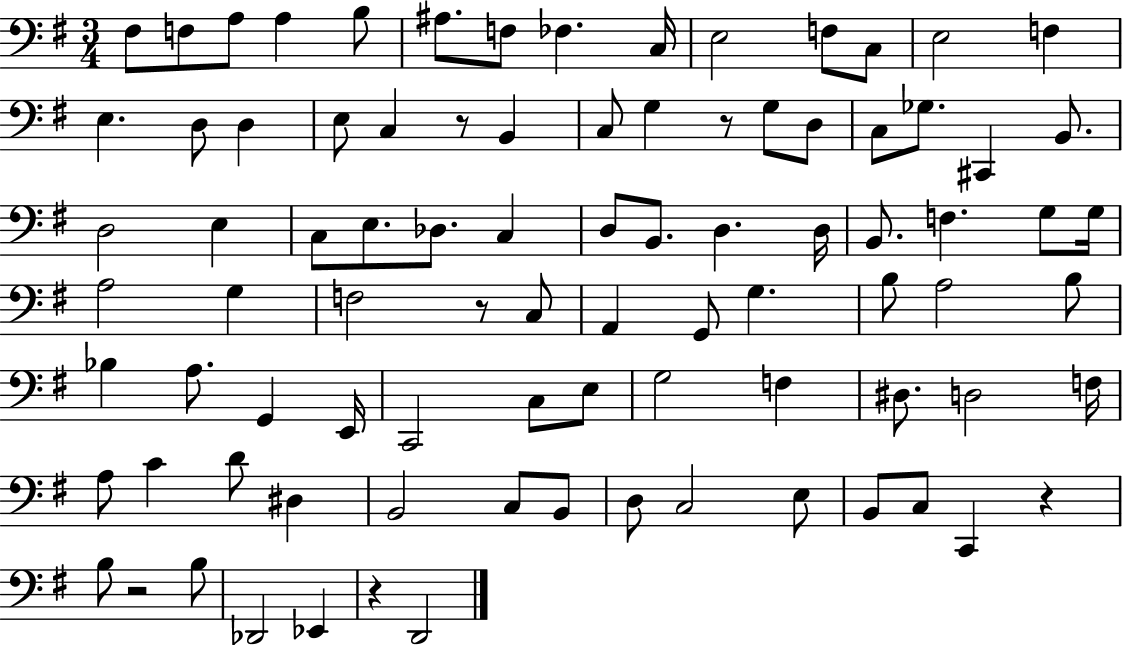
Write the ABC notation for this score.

X:1
T:
M:3/4
L:1/8
K:G clef=bass
F, =F, A, A,2 B, | ^A,3/2 =F, _F,3 C,/2 | E,4 =F, C, | E,4 =F,2 |
E,3 D, D,2 | E, C,2 z B,,2 | C, G,2 z G, D, | C, _G,3/2 ^C,,2 B,,3/2 |
D,4 E,2 | C, E,3/2 _D,3/2 C,2 | D, B,,3/2 D,3 D,/2 | B,,3/2 =F,3 G, G,/2 |
A,4 G,2 | =F,4 z C, | A,,2 G,, G,3 | B, A,4 B, |
_B,2 A,3/2 G,,2 E,,/2 | C,,4 C, E, | G,4 =F,2 | ^D,3/2 =D,4 =F,/2 |
A, C2 D ^D,2 | B,,4 C, B,, | D, C,4 E, | B,, C, C,,2 z2 |
B, z4 B, | _D,,4 _E,,2 | z2 D,,4 |]